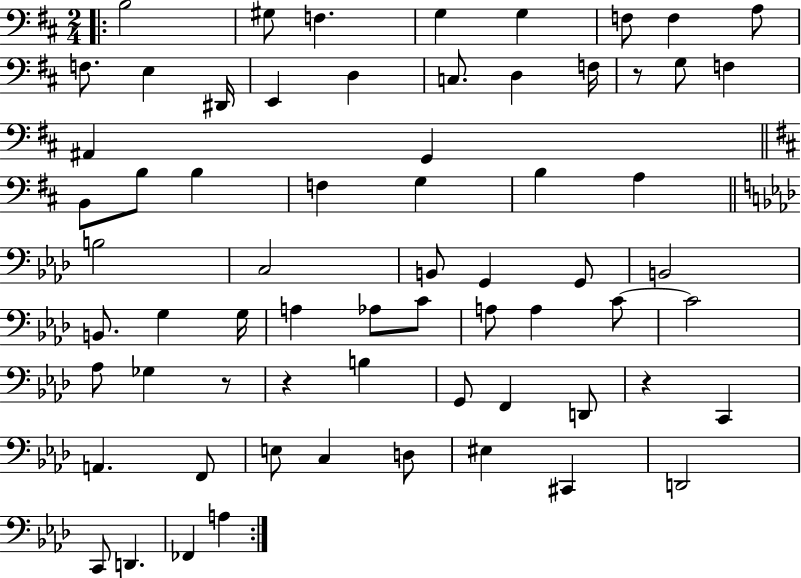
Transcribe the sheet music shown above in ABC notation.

X:1
T:
M:2/4
L:1/8
K:D clef=bass
|: B,4 | ^G, =F,3 | G,2 G,2 | =F, =F,2 A, |
=F,3/2 E,2 ^D,,/2 | E,,2 D,2 | =C,3/2 D,2 =F,/2 | z G, =F,2 |
^A,,2 G,,2 ||
K:D clef=bass
B,, B, B,2 | =F,2 G,2 | B,2 A,2 ||
K:Ab clef=bass
=B,4 | C,4 | =B,, G,,2 G,, | =B,,4 |
=B,,3/2 G,2 G,/2 | =A,2 _A, C | =A, =A,2 C- | C4 |
A, _G,2 z | z2 =B,2 | G,, F,,2 =D,, | z2 C,,2 |
=A,,3 F,, | =E, C,2 =D, | ^E,2 ^C,,2 | =D,,4 |
C,, =D,,3 | _F,,2 =A,2 :|